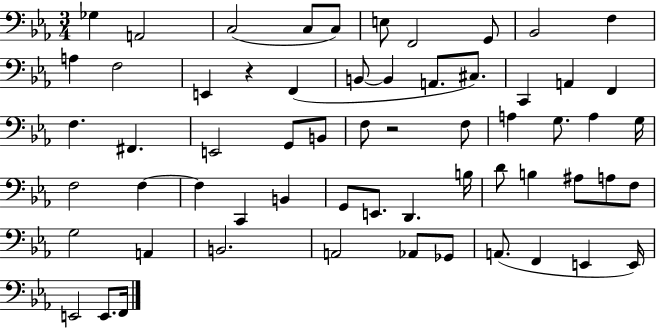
Gb3/q A2/h C3/h C3/e C3/e E3/e F2/h G2/e Bb2/h F3/q A3/q F3/h E2/q R/q F2/q B2/e B2/q A2/e. C#3/e. C2/q A2/q F2/q F3/q. F#2/q. E2/h G2/e B2/e F3/e R/h F3/e A3/q G3/e. A3/q G3/s F3/h F3/q F3/q C2/q B2/q G2/e E2/e. D2/q. B3/s D4/e B3/q A#3/e A3/e F3/e G3/h A2/q B2/h. A2/h Ab2/e Gb2/e A2/e. F2/q E2/q E2/s E2/h E2/e. F2/s